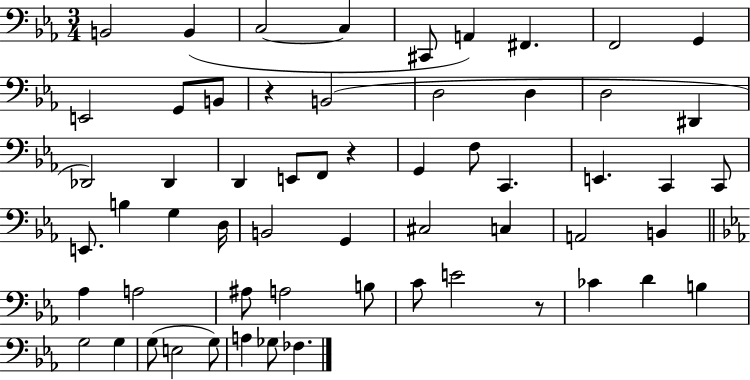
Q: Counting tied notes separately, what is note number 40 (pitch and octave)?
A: A3